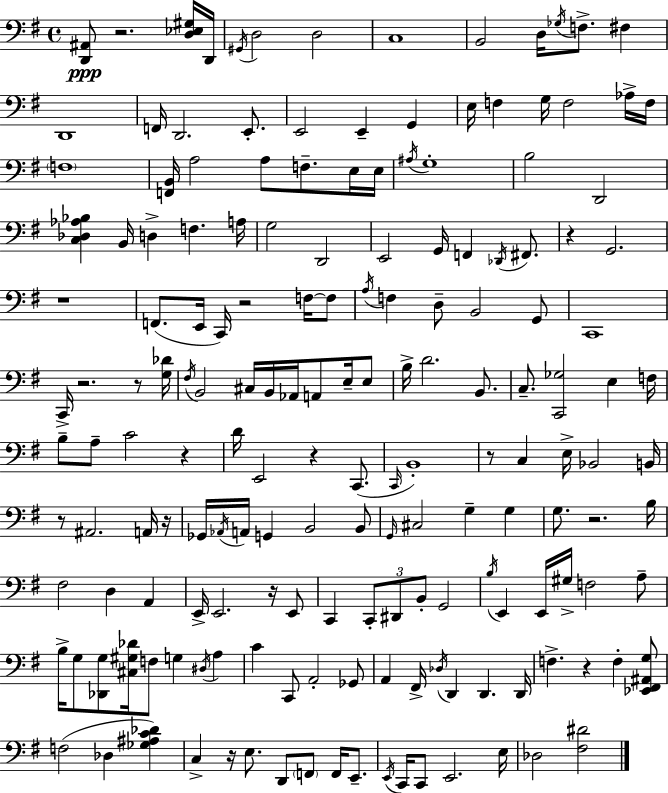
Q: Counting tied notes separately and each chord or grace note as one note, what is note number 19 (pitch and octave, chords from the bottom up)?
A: G2